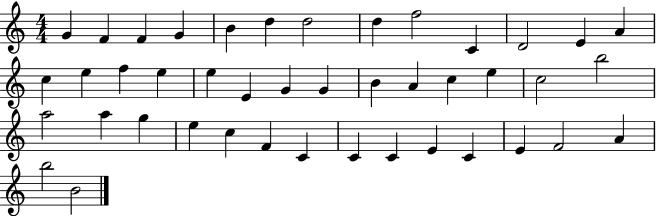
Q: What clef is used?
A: treble